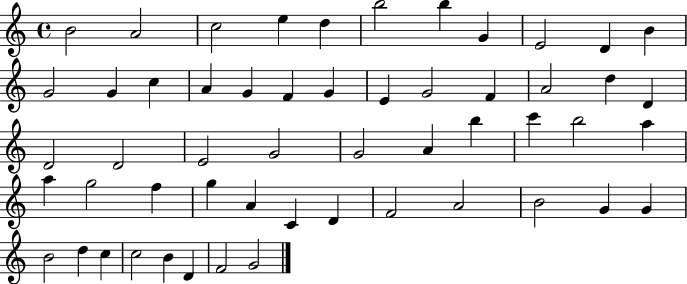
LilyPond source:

{
  \clef treble
  \time 4/4
  \defaultTimeSignature
  \key c \major
  b'2 a'2 | c''2 e''4 d''4 | b''2 b''4 g'4 | e'2 d'4 b'4 | \break g'2 g'4 c''4 | a'4 g'4 f'4 g'4 | e'4 g'2 f'4 | a'2 d''4 d'4 | \break d'2 d'2 | e'2 g'2 | g'2 a'4 b''4 | c'''4 b''2 a''4 | \break a''4 g''2 f''4 | g''4 a'4 c'4 d'4 | f'2 a'2 | b'2 g'4 g'4 | \break b'2 d''4 c''4 | c''2 b'4 d'4 | f'2 g'2 | \bar "|."
}